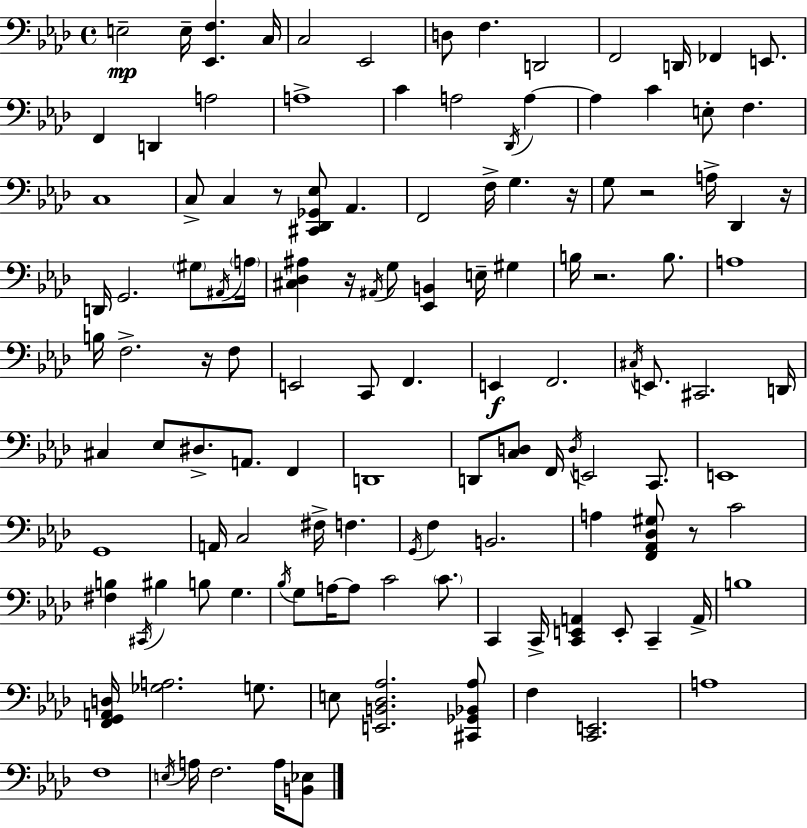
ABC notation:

X:1
T:
M:C
L:1/8
K:Ab clef=bass
!mp!!tenuto!=E,4 !tenuto!=E,/2 [_E,,F,]3 C,/2 | C,4 E,,4 | =D, F,3 =D,,4 | F,,4 =D,,/2 _F,,2 =E,,3/2 |
F,,2 =D,,2 =A,4 | !accent!=A,8 | C2 =A,4 {/D,,/2} =A,2- | =A,2 C2 .=E, F,3 |
C,8 | !accent!C, C,2 z [^C,,D,,_G,,E,] A,,3 | F,,4 !accent!F,/2 G,3 z/2 | G, z4 !accent!=A,/2 D,,2 z/2 |
=D,,/2 G,,6 ^G, {/^A,,/2} =A,/2 | [^C,D,^A,]2 z/2 {/^A,,/2} G, [E,,=B,,]2 !tenuto!=E,/2 ^G,2 | =B,/2 z6 =B,3/2 | =A,8 |
=B,/2 !accent!F,6 z/2 F, | =E,,4 C,, F,,3 | !f!=E,,2 F,,6 | {/^C,/2} =E,,3/2 ^C,,6 =D,,/2 |
^C,2 E, !accent!^D,3/2 =A,,3/2 F,,2 | =D,,8 | =D,, [C,=D,] F,,/2 {/=D,/2} =E,,4 C,,3/2 | =E,,8 |
G,,8 | =A,,/2 C,4 !accent!^F,/2 =F,3 | {/G,,/2} F,2 =B,,6 | =A,2 [F,,_A,,D,^G,] z C4 |
[^F,=B,]2 {/^C,,/2} ^B,2 =B, G,3 | {/B,/2} G, =A,/2- =A, C4 C3/2 | C,,2 !accent!C,,/2 [C,,=E,,=A,,]2 .=E,, !tenuto!C,,2 !accent!=A,,/2 | =B,8 |
[F,,G,,=A,,=D,]/2 [_G,=A,]6 =G,3/2 | =E, [=E,,=B,,D,A,]6 [^C,,_G,,_B,,A,] | F,2 [C,,=E,,]6 | =A,8 |
F,8 | {/=E,/2} =A,/2 F,6 =A,/2 [=B,,_E,] |]